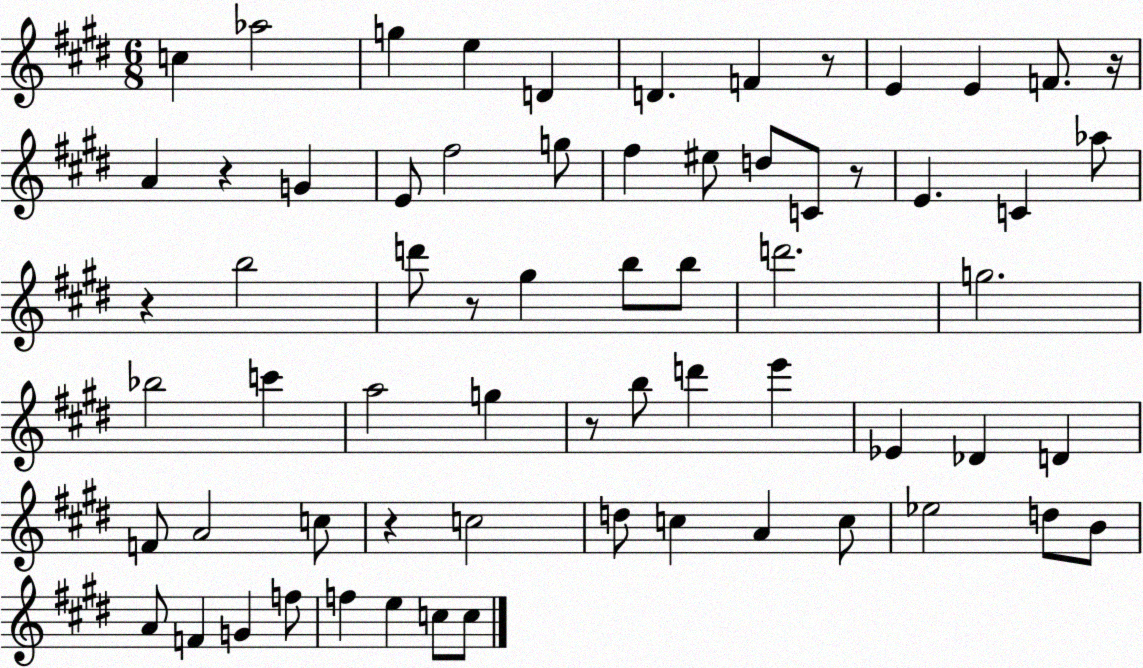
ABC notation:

X:1
T:
M:6/8
L:1/8
K:E
=c2 _a4 | =g2 e2 =D2 | =D3 =F2 z | E2 E2 =F3/2 z/2 |
A2 z2 =G2 | E f4 =g | f2 ^e =d =C z | E3 =C2 _a |
z2 b4 | =d' z g2 b b | =d'6 | =g6 |
_b4 =c'2 | a4 =g2 | z b =d'2 e'2 | _E2 _D2 =D2 |
=F A4 =c | z2 =c4 | =d =c2 A2 =c | _e4 =d B |
A =F2 =G2 =f | =f2 e2 =c =c |]